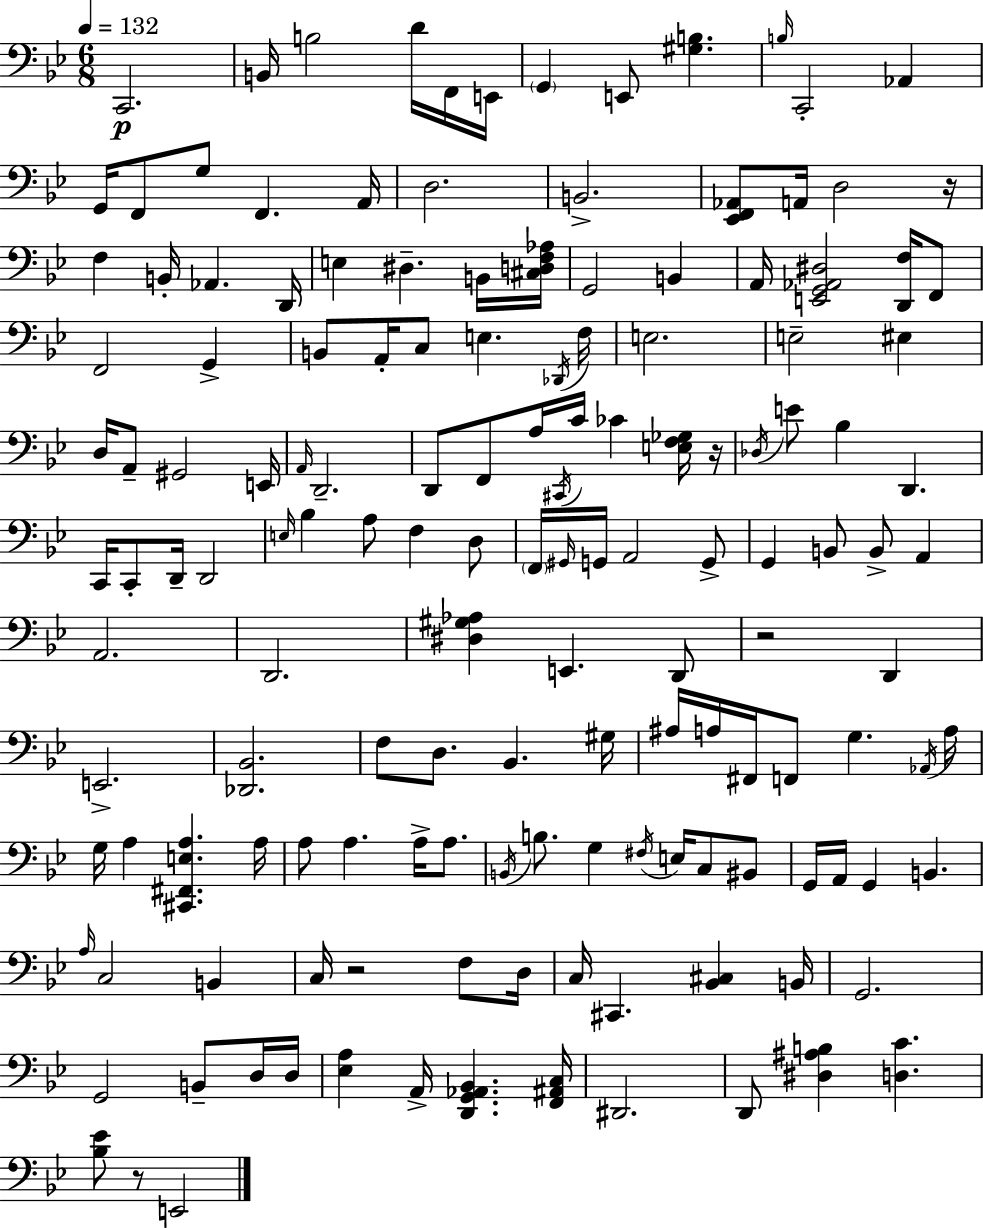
{
  \clef bass
  \numericTimeSignature
  \time 6/8
  \key g \minor
  \tempo 4 = 132
  c,2.\p | b,16 b2 d'16 f,16 e,16 | \parenthesize g,4 e,8 <gis b>4. | \grace { b16 } c,2-. aes,4 | \break g,16 f,8 g8 f,4. a,16 | d2. | b,2.-> | <ees, f, aes,>8 a,16 d2 r16 | \break f4 b,16-. aes,4. d,16 | e4 dis4.-- b,16 <cis d f aes>16 | g,2 b,4 | a,16 <e, g, aes, dis>2 <d, f>16 f,8 | \break f,2 g,4-> | b,8 a,16-. c8 e4. \acciaccatura { des,16 } f16 | e2. | e2-- eis4 | \break d16 a,8-- gis,2 e,16 | \grace { a,16 } d,2.-- | d,8 f,8 a16 \acciaccatura { cis,16 } c'16 ces'4 <e f ges>16 r16 | \acciaccatura { des16 } e'8 bes4 d,4. | \break c,16 c,8-. d,16-- d,2 | \grace { e16 } bes4 a8 f4 d8 | \parenthesize f,16 \grace { gis,16 } g,16 a,2 g,8-> | g,4 b,8 b,8-> a,4 | \break a,2. | d,2. | <dis gis aes>4 e,4. d,8 | r2 d,4 | \break e,2.-> | <des, bes,>2. | f8 d8. bes,4. gis16 | ais16 a16 fis,16 f,8 g4. \acciaccatura { aes,16 } a16 | \break g16 a4 <cis, fis, e a>4. a16 | a8 a4. a16-> a8. | \acciaccatura { b,16 } b8. g4 \acciaccatura { fis16 } e16 c8 bis,8 | g,16 a,16 g,4 b,4. | \break \grace { a16 } c2 b,4 | c16 r2 f8 d16 | c16 cis,4. <bes, cis>4 b,16 | g,2. | \break g,2 b,8-- d16 d16 | <ees a>4 a,16-> <d, g, aes, bes,>4. <f, ais, c>16 | dis,2. | d,8 <dis ais b>4 <d c'>4. | \break <bes ees'>8 r8 e,2 | \bar "|."
}